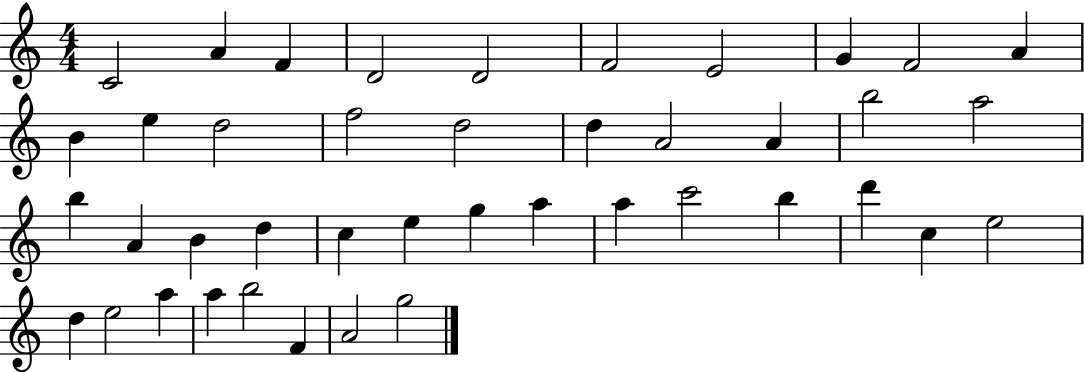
{
  \clef treble
  \numericTimeSignature
  \time 4/4
  \key c \major
  c'2 a'4 f'4 | d'2 d'2 | f'2 e'2 | g'4 f'2 a'4 | \break b'4 e''4 d''2 | f''2 d''2 | d''4 a'2 a'4 | b''2 a''2 | \break b''4 a'4 b'4 d''4 | c''4 e''4 g''4 a''4 | a''4 c'''2 b''4 | d'''4 c''4 e''2 | \break d''4 e''2 a''4 | a''4 b''2 f'4 | a'2 g''2 | \bar "|."
}